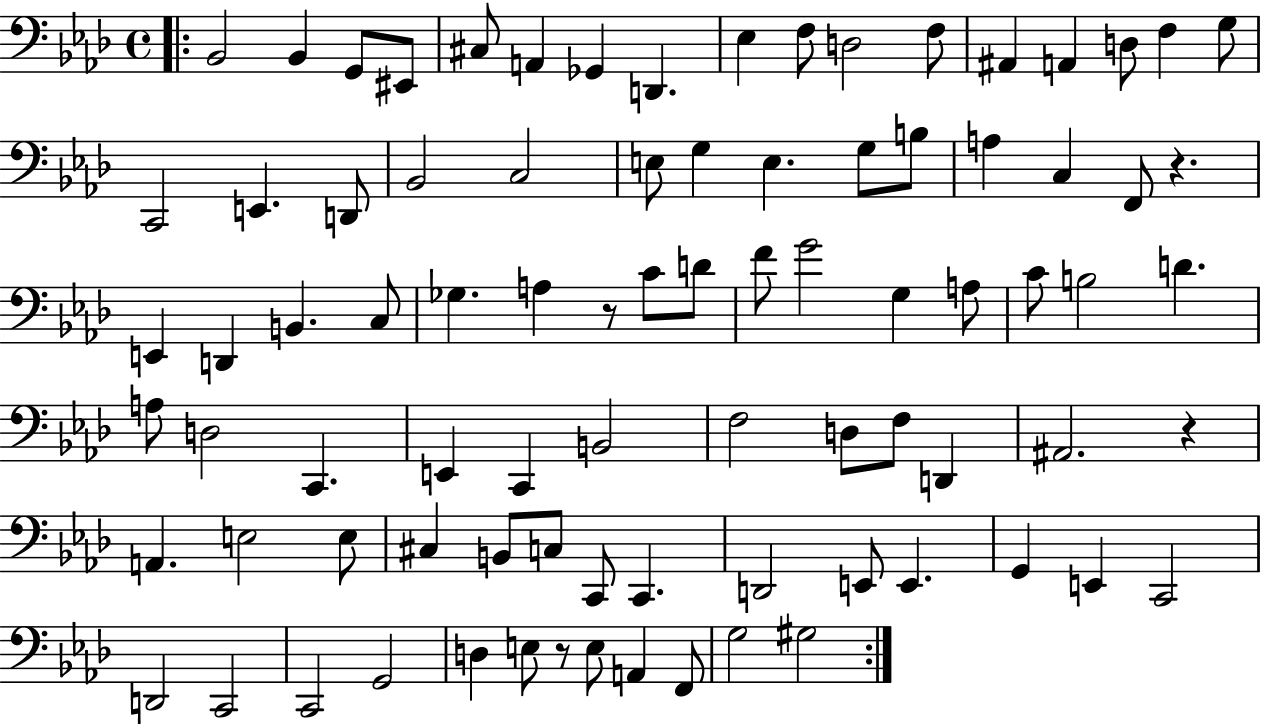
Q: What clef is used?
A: bass